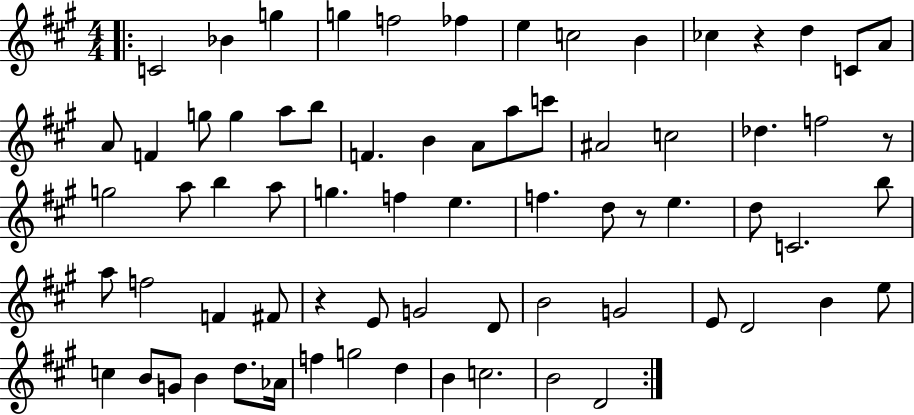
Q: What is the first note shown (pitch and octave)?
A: C4